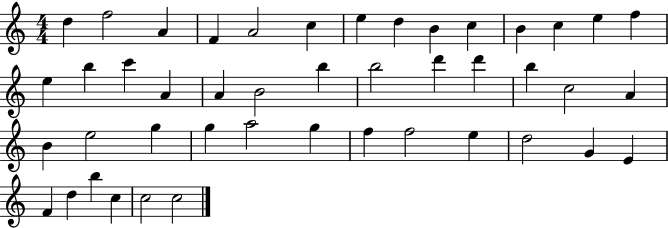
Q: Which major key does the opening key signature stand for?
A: C major